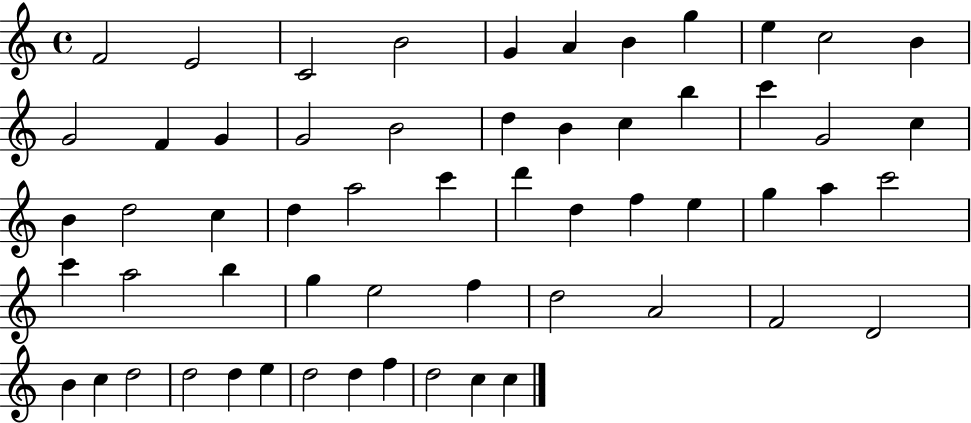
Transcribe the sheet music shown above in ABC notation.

X:1
T:
M:C
L:1/8
K:C
F4 E4 | C4 B4 | G2 A2 B2 g2 | e2 c4 B2 |
G4 F2 G2 | G4 B4 | d2 B2 c2 b2 | c'2 G4 c2 |
B2 d4 c2 | d2 a4 c'2 | d'2 d2 f2 e2 | g2 a2 c'4 |
c'2 a4 b2 | g2 e4 f2 | d4 A4 | F4 D4 |
B2 c2 d4 | d4 d2 e2 | d4 d2 f2 | d4 c2 c2 |]